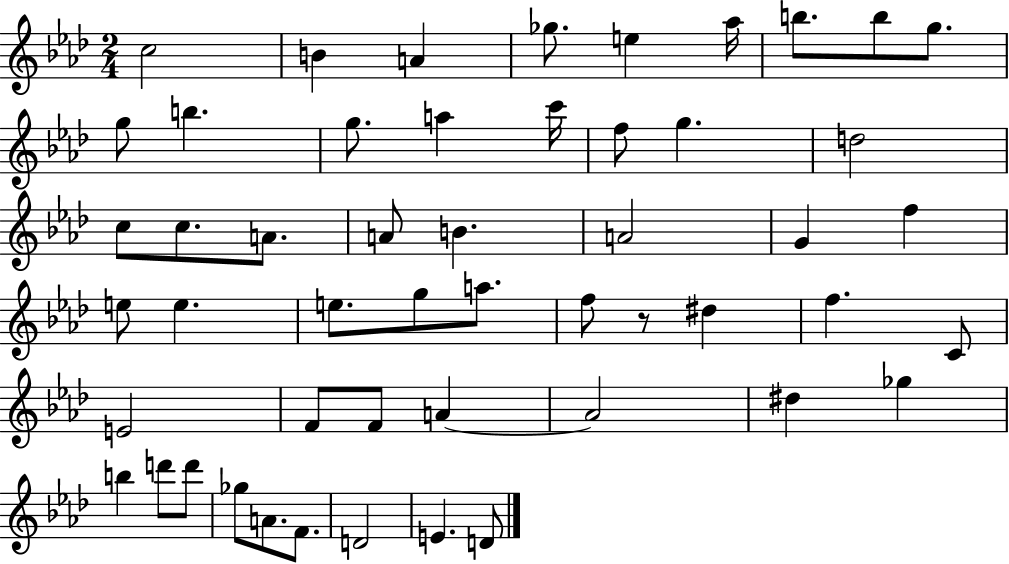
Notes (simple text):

C5/h B4/q A4/q Gb5/e. E5/q Ab5/s B5/e. B5/e G5/e. G5/e B5/q. G5/e. A5/q C6/s F5/e G5/q. D5/h C5/e C5/e. A4/e. A4/e B4/q. A4/h G4/q F5/q E5/e E5/q. E5/e. G5/e A5/e. F5/e R/e D#5/q F5/q. C4/e E4/h F4/e F4/e A4/q A4/h D#5/q Gb5/q B5/q D6/e D6/e Gb5/e A4/e. F4/e. D4/h E4/q. D4/e